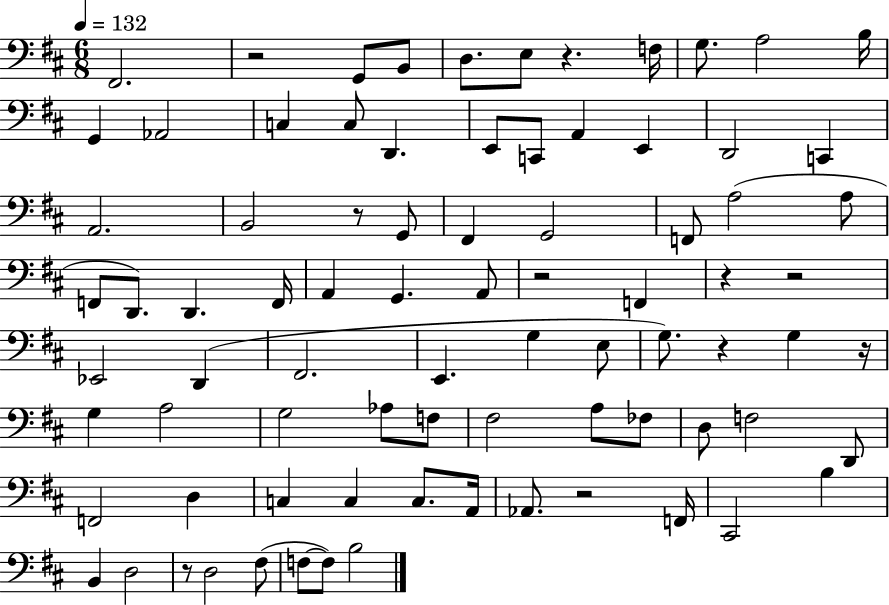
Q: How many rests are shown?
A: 10